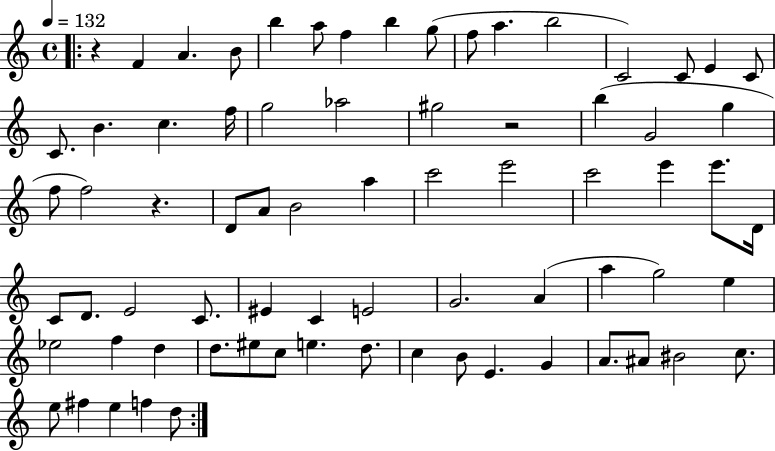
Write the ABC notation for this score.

X:1
T:
M:C
L:1/8
Q:1/4=132
K:C
|: z2 F2 A3 B | b2 a f2 b2 (g | f a3 b4 | C4) C E2 C |
C3/2 B3 c3 f/2 | g4 _a4 | ^g4 z4 | (b2 G4 g2 |
f f4) z3 | D A B4 a2 | c'4 e'4 | c'4 e'2 e'3/2 D/2 |
C D3/2 E4 C3/2 | ^E2 C2 =E4 | G6 (A2 | a2 g4) e2 |
_e4 f2 d2 | d3/2 ^e c =e3 d3/2 | c2 B E3 G2 | A3/2 ^A ^B4 c3/2 |
e ^f2 e2 =f2 d :|